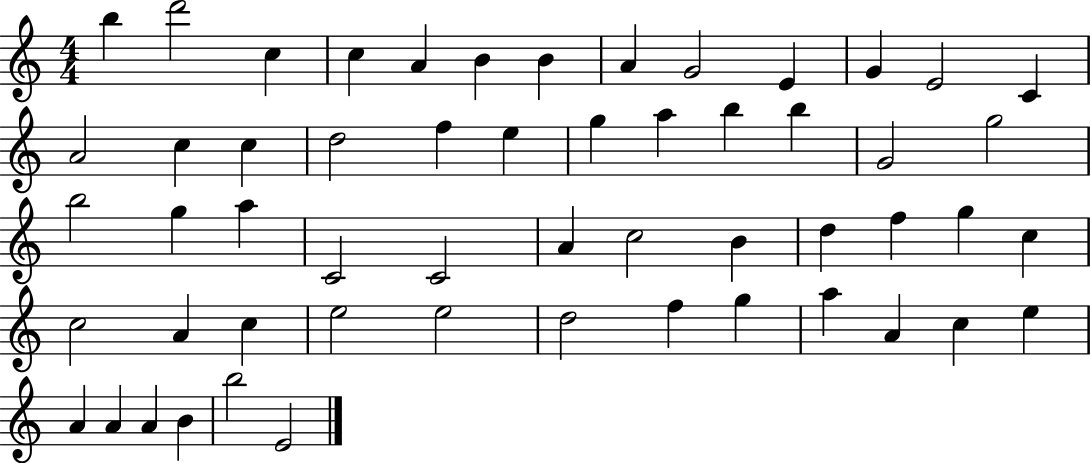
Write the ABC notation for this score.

X:1
T:
M:4/4
L:1/8
K:C
b2 d'4 c2 | c2 A2 B2 B2 | A2 G4 E2 | G2 E4 C2 |
A4 c2 c2 | d4 f2 e2 | g2 a2 b2 b2 | G4 g4 |
b4 g2 a2 | C4 C4 | A2 c4 B2 | d2 f2 g2 c2 |
c4 A2 c2 | e4 e4 | d4 f2 g2 | a2 A2 c2 e2 |
A2 A2 A2 B2 | b4 E4 |]